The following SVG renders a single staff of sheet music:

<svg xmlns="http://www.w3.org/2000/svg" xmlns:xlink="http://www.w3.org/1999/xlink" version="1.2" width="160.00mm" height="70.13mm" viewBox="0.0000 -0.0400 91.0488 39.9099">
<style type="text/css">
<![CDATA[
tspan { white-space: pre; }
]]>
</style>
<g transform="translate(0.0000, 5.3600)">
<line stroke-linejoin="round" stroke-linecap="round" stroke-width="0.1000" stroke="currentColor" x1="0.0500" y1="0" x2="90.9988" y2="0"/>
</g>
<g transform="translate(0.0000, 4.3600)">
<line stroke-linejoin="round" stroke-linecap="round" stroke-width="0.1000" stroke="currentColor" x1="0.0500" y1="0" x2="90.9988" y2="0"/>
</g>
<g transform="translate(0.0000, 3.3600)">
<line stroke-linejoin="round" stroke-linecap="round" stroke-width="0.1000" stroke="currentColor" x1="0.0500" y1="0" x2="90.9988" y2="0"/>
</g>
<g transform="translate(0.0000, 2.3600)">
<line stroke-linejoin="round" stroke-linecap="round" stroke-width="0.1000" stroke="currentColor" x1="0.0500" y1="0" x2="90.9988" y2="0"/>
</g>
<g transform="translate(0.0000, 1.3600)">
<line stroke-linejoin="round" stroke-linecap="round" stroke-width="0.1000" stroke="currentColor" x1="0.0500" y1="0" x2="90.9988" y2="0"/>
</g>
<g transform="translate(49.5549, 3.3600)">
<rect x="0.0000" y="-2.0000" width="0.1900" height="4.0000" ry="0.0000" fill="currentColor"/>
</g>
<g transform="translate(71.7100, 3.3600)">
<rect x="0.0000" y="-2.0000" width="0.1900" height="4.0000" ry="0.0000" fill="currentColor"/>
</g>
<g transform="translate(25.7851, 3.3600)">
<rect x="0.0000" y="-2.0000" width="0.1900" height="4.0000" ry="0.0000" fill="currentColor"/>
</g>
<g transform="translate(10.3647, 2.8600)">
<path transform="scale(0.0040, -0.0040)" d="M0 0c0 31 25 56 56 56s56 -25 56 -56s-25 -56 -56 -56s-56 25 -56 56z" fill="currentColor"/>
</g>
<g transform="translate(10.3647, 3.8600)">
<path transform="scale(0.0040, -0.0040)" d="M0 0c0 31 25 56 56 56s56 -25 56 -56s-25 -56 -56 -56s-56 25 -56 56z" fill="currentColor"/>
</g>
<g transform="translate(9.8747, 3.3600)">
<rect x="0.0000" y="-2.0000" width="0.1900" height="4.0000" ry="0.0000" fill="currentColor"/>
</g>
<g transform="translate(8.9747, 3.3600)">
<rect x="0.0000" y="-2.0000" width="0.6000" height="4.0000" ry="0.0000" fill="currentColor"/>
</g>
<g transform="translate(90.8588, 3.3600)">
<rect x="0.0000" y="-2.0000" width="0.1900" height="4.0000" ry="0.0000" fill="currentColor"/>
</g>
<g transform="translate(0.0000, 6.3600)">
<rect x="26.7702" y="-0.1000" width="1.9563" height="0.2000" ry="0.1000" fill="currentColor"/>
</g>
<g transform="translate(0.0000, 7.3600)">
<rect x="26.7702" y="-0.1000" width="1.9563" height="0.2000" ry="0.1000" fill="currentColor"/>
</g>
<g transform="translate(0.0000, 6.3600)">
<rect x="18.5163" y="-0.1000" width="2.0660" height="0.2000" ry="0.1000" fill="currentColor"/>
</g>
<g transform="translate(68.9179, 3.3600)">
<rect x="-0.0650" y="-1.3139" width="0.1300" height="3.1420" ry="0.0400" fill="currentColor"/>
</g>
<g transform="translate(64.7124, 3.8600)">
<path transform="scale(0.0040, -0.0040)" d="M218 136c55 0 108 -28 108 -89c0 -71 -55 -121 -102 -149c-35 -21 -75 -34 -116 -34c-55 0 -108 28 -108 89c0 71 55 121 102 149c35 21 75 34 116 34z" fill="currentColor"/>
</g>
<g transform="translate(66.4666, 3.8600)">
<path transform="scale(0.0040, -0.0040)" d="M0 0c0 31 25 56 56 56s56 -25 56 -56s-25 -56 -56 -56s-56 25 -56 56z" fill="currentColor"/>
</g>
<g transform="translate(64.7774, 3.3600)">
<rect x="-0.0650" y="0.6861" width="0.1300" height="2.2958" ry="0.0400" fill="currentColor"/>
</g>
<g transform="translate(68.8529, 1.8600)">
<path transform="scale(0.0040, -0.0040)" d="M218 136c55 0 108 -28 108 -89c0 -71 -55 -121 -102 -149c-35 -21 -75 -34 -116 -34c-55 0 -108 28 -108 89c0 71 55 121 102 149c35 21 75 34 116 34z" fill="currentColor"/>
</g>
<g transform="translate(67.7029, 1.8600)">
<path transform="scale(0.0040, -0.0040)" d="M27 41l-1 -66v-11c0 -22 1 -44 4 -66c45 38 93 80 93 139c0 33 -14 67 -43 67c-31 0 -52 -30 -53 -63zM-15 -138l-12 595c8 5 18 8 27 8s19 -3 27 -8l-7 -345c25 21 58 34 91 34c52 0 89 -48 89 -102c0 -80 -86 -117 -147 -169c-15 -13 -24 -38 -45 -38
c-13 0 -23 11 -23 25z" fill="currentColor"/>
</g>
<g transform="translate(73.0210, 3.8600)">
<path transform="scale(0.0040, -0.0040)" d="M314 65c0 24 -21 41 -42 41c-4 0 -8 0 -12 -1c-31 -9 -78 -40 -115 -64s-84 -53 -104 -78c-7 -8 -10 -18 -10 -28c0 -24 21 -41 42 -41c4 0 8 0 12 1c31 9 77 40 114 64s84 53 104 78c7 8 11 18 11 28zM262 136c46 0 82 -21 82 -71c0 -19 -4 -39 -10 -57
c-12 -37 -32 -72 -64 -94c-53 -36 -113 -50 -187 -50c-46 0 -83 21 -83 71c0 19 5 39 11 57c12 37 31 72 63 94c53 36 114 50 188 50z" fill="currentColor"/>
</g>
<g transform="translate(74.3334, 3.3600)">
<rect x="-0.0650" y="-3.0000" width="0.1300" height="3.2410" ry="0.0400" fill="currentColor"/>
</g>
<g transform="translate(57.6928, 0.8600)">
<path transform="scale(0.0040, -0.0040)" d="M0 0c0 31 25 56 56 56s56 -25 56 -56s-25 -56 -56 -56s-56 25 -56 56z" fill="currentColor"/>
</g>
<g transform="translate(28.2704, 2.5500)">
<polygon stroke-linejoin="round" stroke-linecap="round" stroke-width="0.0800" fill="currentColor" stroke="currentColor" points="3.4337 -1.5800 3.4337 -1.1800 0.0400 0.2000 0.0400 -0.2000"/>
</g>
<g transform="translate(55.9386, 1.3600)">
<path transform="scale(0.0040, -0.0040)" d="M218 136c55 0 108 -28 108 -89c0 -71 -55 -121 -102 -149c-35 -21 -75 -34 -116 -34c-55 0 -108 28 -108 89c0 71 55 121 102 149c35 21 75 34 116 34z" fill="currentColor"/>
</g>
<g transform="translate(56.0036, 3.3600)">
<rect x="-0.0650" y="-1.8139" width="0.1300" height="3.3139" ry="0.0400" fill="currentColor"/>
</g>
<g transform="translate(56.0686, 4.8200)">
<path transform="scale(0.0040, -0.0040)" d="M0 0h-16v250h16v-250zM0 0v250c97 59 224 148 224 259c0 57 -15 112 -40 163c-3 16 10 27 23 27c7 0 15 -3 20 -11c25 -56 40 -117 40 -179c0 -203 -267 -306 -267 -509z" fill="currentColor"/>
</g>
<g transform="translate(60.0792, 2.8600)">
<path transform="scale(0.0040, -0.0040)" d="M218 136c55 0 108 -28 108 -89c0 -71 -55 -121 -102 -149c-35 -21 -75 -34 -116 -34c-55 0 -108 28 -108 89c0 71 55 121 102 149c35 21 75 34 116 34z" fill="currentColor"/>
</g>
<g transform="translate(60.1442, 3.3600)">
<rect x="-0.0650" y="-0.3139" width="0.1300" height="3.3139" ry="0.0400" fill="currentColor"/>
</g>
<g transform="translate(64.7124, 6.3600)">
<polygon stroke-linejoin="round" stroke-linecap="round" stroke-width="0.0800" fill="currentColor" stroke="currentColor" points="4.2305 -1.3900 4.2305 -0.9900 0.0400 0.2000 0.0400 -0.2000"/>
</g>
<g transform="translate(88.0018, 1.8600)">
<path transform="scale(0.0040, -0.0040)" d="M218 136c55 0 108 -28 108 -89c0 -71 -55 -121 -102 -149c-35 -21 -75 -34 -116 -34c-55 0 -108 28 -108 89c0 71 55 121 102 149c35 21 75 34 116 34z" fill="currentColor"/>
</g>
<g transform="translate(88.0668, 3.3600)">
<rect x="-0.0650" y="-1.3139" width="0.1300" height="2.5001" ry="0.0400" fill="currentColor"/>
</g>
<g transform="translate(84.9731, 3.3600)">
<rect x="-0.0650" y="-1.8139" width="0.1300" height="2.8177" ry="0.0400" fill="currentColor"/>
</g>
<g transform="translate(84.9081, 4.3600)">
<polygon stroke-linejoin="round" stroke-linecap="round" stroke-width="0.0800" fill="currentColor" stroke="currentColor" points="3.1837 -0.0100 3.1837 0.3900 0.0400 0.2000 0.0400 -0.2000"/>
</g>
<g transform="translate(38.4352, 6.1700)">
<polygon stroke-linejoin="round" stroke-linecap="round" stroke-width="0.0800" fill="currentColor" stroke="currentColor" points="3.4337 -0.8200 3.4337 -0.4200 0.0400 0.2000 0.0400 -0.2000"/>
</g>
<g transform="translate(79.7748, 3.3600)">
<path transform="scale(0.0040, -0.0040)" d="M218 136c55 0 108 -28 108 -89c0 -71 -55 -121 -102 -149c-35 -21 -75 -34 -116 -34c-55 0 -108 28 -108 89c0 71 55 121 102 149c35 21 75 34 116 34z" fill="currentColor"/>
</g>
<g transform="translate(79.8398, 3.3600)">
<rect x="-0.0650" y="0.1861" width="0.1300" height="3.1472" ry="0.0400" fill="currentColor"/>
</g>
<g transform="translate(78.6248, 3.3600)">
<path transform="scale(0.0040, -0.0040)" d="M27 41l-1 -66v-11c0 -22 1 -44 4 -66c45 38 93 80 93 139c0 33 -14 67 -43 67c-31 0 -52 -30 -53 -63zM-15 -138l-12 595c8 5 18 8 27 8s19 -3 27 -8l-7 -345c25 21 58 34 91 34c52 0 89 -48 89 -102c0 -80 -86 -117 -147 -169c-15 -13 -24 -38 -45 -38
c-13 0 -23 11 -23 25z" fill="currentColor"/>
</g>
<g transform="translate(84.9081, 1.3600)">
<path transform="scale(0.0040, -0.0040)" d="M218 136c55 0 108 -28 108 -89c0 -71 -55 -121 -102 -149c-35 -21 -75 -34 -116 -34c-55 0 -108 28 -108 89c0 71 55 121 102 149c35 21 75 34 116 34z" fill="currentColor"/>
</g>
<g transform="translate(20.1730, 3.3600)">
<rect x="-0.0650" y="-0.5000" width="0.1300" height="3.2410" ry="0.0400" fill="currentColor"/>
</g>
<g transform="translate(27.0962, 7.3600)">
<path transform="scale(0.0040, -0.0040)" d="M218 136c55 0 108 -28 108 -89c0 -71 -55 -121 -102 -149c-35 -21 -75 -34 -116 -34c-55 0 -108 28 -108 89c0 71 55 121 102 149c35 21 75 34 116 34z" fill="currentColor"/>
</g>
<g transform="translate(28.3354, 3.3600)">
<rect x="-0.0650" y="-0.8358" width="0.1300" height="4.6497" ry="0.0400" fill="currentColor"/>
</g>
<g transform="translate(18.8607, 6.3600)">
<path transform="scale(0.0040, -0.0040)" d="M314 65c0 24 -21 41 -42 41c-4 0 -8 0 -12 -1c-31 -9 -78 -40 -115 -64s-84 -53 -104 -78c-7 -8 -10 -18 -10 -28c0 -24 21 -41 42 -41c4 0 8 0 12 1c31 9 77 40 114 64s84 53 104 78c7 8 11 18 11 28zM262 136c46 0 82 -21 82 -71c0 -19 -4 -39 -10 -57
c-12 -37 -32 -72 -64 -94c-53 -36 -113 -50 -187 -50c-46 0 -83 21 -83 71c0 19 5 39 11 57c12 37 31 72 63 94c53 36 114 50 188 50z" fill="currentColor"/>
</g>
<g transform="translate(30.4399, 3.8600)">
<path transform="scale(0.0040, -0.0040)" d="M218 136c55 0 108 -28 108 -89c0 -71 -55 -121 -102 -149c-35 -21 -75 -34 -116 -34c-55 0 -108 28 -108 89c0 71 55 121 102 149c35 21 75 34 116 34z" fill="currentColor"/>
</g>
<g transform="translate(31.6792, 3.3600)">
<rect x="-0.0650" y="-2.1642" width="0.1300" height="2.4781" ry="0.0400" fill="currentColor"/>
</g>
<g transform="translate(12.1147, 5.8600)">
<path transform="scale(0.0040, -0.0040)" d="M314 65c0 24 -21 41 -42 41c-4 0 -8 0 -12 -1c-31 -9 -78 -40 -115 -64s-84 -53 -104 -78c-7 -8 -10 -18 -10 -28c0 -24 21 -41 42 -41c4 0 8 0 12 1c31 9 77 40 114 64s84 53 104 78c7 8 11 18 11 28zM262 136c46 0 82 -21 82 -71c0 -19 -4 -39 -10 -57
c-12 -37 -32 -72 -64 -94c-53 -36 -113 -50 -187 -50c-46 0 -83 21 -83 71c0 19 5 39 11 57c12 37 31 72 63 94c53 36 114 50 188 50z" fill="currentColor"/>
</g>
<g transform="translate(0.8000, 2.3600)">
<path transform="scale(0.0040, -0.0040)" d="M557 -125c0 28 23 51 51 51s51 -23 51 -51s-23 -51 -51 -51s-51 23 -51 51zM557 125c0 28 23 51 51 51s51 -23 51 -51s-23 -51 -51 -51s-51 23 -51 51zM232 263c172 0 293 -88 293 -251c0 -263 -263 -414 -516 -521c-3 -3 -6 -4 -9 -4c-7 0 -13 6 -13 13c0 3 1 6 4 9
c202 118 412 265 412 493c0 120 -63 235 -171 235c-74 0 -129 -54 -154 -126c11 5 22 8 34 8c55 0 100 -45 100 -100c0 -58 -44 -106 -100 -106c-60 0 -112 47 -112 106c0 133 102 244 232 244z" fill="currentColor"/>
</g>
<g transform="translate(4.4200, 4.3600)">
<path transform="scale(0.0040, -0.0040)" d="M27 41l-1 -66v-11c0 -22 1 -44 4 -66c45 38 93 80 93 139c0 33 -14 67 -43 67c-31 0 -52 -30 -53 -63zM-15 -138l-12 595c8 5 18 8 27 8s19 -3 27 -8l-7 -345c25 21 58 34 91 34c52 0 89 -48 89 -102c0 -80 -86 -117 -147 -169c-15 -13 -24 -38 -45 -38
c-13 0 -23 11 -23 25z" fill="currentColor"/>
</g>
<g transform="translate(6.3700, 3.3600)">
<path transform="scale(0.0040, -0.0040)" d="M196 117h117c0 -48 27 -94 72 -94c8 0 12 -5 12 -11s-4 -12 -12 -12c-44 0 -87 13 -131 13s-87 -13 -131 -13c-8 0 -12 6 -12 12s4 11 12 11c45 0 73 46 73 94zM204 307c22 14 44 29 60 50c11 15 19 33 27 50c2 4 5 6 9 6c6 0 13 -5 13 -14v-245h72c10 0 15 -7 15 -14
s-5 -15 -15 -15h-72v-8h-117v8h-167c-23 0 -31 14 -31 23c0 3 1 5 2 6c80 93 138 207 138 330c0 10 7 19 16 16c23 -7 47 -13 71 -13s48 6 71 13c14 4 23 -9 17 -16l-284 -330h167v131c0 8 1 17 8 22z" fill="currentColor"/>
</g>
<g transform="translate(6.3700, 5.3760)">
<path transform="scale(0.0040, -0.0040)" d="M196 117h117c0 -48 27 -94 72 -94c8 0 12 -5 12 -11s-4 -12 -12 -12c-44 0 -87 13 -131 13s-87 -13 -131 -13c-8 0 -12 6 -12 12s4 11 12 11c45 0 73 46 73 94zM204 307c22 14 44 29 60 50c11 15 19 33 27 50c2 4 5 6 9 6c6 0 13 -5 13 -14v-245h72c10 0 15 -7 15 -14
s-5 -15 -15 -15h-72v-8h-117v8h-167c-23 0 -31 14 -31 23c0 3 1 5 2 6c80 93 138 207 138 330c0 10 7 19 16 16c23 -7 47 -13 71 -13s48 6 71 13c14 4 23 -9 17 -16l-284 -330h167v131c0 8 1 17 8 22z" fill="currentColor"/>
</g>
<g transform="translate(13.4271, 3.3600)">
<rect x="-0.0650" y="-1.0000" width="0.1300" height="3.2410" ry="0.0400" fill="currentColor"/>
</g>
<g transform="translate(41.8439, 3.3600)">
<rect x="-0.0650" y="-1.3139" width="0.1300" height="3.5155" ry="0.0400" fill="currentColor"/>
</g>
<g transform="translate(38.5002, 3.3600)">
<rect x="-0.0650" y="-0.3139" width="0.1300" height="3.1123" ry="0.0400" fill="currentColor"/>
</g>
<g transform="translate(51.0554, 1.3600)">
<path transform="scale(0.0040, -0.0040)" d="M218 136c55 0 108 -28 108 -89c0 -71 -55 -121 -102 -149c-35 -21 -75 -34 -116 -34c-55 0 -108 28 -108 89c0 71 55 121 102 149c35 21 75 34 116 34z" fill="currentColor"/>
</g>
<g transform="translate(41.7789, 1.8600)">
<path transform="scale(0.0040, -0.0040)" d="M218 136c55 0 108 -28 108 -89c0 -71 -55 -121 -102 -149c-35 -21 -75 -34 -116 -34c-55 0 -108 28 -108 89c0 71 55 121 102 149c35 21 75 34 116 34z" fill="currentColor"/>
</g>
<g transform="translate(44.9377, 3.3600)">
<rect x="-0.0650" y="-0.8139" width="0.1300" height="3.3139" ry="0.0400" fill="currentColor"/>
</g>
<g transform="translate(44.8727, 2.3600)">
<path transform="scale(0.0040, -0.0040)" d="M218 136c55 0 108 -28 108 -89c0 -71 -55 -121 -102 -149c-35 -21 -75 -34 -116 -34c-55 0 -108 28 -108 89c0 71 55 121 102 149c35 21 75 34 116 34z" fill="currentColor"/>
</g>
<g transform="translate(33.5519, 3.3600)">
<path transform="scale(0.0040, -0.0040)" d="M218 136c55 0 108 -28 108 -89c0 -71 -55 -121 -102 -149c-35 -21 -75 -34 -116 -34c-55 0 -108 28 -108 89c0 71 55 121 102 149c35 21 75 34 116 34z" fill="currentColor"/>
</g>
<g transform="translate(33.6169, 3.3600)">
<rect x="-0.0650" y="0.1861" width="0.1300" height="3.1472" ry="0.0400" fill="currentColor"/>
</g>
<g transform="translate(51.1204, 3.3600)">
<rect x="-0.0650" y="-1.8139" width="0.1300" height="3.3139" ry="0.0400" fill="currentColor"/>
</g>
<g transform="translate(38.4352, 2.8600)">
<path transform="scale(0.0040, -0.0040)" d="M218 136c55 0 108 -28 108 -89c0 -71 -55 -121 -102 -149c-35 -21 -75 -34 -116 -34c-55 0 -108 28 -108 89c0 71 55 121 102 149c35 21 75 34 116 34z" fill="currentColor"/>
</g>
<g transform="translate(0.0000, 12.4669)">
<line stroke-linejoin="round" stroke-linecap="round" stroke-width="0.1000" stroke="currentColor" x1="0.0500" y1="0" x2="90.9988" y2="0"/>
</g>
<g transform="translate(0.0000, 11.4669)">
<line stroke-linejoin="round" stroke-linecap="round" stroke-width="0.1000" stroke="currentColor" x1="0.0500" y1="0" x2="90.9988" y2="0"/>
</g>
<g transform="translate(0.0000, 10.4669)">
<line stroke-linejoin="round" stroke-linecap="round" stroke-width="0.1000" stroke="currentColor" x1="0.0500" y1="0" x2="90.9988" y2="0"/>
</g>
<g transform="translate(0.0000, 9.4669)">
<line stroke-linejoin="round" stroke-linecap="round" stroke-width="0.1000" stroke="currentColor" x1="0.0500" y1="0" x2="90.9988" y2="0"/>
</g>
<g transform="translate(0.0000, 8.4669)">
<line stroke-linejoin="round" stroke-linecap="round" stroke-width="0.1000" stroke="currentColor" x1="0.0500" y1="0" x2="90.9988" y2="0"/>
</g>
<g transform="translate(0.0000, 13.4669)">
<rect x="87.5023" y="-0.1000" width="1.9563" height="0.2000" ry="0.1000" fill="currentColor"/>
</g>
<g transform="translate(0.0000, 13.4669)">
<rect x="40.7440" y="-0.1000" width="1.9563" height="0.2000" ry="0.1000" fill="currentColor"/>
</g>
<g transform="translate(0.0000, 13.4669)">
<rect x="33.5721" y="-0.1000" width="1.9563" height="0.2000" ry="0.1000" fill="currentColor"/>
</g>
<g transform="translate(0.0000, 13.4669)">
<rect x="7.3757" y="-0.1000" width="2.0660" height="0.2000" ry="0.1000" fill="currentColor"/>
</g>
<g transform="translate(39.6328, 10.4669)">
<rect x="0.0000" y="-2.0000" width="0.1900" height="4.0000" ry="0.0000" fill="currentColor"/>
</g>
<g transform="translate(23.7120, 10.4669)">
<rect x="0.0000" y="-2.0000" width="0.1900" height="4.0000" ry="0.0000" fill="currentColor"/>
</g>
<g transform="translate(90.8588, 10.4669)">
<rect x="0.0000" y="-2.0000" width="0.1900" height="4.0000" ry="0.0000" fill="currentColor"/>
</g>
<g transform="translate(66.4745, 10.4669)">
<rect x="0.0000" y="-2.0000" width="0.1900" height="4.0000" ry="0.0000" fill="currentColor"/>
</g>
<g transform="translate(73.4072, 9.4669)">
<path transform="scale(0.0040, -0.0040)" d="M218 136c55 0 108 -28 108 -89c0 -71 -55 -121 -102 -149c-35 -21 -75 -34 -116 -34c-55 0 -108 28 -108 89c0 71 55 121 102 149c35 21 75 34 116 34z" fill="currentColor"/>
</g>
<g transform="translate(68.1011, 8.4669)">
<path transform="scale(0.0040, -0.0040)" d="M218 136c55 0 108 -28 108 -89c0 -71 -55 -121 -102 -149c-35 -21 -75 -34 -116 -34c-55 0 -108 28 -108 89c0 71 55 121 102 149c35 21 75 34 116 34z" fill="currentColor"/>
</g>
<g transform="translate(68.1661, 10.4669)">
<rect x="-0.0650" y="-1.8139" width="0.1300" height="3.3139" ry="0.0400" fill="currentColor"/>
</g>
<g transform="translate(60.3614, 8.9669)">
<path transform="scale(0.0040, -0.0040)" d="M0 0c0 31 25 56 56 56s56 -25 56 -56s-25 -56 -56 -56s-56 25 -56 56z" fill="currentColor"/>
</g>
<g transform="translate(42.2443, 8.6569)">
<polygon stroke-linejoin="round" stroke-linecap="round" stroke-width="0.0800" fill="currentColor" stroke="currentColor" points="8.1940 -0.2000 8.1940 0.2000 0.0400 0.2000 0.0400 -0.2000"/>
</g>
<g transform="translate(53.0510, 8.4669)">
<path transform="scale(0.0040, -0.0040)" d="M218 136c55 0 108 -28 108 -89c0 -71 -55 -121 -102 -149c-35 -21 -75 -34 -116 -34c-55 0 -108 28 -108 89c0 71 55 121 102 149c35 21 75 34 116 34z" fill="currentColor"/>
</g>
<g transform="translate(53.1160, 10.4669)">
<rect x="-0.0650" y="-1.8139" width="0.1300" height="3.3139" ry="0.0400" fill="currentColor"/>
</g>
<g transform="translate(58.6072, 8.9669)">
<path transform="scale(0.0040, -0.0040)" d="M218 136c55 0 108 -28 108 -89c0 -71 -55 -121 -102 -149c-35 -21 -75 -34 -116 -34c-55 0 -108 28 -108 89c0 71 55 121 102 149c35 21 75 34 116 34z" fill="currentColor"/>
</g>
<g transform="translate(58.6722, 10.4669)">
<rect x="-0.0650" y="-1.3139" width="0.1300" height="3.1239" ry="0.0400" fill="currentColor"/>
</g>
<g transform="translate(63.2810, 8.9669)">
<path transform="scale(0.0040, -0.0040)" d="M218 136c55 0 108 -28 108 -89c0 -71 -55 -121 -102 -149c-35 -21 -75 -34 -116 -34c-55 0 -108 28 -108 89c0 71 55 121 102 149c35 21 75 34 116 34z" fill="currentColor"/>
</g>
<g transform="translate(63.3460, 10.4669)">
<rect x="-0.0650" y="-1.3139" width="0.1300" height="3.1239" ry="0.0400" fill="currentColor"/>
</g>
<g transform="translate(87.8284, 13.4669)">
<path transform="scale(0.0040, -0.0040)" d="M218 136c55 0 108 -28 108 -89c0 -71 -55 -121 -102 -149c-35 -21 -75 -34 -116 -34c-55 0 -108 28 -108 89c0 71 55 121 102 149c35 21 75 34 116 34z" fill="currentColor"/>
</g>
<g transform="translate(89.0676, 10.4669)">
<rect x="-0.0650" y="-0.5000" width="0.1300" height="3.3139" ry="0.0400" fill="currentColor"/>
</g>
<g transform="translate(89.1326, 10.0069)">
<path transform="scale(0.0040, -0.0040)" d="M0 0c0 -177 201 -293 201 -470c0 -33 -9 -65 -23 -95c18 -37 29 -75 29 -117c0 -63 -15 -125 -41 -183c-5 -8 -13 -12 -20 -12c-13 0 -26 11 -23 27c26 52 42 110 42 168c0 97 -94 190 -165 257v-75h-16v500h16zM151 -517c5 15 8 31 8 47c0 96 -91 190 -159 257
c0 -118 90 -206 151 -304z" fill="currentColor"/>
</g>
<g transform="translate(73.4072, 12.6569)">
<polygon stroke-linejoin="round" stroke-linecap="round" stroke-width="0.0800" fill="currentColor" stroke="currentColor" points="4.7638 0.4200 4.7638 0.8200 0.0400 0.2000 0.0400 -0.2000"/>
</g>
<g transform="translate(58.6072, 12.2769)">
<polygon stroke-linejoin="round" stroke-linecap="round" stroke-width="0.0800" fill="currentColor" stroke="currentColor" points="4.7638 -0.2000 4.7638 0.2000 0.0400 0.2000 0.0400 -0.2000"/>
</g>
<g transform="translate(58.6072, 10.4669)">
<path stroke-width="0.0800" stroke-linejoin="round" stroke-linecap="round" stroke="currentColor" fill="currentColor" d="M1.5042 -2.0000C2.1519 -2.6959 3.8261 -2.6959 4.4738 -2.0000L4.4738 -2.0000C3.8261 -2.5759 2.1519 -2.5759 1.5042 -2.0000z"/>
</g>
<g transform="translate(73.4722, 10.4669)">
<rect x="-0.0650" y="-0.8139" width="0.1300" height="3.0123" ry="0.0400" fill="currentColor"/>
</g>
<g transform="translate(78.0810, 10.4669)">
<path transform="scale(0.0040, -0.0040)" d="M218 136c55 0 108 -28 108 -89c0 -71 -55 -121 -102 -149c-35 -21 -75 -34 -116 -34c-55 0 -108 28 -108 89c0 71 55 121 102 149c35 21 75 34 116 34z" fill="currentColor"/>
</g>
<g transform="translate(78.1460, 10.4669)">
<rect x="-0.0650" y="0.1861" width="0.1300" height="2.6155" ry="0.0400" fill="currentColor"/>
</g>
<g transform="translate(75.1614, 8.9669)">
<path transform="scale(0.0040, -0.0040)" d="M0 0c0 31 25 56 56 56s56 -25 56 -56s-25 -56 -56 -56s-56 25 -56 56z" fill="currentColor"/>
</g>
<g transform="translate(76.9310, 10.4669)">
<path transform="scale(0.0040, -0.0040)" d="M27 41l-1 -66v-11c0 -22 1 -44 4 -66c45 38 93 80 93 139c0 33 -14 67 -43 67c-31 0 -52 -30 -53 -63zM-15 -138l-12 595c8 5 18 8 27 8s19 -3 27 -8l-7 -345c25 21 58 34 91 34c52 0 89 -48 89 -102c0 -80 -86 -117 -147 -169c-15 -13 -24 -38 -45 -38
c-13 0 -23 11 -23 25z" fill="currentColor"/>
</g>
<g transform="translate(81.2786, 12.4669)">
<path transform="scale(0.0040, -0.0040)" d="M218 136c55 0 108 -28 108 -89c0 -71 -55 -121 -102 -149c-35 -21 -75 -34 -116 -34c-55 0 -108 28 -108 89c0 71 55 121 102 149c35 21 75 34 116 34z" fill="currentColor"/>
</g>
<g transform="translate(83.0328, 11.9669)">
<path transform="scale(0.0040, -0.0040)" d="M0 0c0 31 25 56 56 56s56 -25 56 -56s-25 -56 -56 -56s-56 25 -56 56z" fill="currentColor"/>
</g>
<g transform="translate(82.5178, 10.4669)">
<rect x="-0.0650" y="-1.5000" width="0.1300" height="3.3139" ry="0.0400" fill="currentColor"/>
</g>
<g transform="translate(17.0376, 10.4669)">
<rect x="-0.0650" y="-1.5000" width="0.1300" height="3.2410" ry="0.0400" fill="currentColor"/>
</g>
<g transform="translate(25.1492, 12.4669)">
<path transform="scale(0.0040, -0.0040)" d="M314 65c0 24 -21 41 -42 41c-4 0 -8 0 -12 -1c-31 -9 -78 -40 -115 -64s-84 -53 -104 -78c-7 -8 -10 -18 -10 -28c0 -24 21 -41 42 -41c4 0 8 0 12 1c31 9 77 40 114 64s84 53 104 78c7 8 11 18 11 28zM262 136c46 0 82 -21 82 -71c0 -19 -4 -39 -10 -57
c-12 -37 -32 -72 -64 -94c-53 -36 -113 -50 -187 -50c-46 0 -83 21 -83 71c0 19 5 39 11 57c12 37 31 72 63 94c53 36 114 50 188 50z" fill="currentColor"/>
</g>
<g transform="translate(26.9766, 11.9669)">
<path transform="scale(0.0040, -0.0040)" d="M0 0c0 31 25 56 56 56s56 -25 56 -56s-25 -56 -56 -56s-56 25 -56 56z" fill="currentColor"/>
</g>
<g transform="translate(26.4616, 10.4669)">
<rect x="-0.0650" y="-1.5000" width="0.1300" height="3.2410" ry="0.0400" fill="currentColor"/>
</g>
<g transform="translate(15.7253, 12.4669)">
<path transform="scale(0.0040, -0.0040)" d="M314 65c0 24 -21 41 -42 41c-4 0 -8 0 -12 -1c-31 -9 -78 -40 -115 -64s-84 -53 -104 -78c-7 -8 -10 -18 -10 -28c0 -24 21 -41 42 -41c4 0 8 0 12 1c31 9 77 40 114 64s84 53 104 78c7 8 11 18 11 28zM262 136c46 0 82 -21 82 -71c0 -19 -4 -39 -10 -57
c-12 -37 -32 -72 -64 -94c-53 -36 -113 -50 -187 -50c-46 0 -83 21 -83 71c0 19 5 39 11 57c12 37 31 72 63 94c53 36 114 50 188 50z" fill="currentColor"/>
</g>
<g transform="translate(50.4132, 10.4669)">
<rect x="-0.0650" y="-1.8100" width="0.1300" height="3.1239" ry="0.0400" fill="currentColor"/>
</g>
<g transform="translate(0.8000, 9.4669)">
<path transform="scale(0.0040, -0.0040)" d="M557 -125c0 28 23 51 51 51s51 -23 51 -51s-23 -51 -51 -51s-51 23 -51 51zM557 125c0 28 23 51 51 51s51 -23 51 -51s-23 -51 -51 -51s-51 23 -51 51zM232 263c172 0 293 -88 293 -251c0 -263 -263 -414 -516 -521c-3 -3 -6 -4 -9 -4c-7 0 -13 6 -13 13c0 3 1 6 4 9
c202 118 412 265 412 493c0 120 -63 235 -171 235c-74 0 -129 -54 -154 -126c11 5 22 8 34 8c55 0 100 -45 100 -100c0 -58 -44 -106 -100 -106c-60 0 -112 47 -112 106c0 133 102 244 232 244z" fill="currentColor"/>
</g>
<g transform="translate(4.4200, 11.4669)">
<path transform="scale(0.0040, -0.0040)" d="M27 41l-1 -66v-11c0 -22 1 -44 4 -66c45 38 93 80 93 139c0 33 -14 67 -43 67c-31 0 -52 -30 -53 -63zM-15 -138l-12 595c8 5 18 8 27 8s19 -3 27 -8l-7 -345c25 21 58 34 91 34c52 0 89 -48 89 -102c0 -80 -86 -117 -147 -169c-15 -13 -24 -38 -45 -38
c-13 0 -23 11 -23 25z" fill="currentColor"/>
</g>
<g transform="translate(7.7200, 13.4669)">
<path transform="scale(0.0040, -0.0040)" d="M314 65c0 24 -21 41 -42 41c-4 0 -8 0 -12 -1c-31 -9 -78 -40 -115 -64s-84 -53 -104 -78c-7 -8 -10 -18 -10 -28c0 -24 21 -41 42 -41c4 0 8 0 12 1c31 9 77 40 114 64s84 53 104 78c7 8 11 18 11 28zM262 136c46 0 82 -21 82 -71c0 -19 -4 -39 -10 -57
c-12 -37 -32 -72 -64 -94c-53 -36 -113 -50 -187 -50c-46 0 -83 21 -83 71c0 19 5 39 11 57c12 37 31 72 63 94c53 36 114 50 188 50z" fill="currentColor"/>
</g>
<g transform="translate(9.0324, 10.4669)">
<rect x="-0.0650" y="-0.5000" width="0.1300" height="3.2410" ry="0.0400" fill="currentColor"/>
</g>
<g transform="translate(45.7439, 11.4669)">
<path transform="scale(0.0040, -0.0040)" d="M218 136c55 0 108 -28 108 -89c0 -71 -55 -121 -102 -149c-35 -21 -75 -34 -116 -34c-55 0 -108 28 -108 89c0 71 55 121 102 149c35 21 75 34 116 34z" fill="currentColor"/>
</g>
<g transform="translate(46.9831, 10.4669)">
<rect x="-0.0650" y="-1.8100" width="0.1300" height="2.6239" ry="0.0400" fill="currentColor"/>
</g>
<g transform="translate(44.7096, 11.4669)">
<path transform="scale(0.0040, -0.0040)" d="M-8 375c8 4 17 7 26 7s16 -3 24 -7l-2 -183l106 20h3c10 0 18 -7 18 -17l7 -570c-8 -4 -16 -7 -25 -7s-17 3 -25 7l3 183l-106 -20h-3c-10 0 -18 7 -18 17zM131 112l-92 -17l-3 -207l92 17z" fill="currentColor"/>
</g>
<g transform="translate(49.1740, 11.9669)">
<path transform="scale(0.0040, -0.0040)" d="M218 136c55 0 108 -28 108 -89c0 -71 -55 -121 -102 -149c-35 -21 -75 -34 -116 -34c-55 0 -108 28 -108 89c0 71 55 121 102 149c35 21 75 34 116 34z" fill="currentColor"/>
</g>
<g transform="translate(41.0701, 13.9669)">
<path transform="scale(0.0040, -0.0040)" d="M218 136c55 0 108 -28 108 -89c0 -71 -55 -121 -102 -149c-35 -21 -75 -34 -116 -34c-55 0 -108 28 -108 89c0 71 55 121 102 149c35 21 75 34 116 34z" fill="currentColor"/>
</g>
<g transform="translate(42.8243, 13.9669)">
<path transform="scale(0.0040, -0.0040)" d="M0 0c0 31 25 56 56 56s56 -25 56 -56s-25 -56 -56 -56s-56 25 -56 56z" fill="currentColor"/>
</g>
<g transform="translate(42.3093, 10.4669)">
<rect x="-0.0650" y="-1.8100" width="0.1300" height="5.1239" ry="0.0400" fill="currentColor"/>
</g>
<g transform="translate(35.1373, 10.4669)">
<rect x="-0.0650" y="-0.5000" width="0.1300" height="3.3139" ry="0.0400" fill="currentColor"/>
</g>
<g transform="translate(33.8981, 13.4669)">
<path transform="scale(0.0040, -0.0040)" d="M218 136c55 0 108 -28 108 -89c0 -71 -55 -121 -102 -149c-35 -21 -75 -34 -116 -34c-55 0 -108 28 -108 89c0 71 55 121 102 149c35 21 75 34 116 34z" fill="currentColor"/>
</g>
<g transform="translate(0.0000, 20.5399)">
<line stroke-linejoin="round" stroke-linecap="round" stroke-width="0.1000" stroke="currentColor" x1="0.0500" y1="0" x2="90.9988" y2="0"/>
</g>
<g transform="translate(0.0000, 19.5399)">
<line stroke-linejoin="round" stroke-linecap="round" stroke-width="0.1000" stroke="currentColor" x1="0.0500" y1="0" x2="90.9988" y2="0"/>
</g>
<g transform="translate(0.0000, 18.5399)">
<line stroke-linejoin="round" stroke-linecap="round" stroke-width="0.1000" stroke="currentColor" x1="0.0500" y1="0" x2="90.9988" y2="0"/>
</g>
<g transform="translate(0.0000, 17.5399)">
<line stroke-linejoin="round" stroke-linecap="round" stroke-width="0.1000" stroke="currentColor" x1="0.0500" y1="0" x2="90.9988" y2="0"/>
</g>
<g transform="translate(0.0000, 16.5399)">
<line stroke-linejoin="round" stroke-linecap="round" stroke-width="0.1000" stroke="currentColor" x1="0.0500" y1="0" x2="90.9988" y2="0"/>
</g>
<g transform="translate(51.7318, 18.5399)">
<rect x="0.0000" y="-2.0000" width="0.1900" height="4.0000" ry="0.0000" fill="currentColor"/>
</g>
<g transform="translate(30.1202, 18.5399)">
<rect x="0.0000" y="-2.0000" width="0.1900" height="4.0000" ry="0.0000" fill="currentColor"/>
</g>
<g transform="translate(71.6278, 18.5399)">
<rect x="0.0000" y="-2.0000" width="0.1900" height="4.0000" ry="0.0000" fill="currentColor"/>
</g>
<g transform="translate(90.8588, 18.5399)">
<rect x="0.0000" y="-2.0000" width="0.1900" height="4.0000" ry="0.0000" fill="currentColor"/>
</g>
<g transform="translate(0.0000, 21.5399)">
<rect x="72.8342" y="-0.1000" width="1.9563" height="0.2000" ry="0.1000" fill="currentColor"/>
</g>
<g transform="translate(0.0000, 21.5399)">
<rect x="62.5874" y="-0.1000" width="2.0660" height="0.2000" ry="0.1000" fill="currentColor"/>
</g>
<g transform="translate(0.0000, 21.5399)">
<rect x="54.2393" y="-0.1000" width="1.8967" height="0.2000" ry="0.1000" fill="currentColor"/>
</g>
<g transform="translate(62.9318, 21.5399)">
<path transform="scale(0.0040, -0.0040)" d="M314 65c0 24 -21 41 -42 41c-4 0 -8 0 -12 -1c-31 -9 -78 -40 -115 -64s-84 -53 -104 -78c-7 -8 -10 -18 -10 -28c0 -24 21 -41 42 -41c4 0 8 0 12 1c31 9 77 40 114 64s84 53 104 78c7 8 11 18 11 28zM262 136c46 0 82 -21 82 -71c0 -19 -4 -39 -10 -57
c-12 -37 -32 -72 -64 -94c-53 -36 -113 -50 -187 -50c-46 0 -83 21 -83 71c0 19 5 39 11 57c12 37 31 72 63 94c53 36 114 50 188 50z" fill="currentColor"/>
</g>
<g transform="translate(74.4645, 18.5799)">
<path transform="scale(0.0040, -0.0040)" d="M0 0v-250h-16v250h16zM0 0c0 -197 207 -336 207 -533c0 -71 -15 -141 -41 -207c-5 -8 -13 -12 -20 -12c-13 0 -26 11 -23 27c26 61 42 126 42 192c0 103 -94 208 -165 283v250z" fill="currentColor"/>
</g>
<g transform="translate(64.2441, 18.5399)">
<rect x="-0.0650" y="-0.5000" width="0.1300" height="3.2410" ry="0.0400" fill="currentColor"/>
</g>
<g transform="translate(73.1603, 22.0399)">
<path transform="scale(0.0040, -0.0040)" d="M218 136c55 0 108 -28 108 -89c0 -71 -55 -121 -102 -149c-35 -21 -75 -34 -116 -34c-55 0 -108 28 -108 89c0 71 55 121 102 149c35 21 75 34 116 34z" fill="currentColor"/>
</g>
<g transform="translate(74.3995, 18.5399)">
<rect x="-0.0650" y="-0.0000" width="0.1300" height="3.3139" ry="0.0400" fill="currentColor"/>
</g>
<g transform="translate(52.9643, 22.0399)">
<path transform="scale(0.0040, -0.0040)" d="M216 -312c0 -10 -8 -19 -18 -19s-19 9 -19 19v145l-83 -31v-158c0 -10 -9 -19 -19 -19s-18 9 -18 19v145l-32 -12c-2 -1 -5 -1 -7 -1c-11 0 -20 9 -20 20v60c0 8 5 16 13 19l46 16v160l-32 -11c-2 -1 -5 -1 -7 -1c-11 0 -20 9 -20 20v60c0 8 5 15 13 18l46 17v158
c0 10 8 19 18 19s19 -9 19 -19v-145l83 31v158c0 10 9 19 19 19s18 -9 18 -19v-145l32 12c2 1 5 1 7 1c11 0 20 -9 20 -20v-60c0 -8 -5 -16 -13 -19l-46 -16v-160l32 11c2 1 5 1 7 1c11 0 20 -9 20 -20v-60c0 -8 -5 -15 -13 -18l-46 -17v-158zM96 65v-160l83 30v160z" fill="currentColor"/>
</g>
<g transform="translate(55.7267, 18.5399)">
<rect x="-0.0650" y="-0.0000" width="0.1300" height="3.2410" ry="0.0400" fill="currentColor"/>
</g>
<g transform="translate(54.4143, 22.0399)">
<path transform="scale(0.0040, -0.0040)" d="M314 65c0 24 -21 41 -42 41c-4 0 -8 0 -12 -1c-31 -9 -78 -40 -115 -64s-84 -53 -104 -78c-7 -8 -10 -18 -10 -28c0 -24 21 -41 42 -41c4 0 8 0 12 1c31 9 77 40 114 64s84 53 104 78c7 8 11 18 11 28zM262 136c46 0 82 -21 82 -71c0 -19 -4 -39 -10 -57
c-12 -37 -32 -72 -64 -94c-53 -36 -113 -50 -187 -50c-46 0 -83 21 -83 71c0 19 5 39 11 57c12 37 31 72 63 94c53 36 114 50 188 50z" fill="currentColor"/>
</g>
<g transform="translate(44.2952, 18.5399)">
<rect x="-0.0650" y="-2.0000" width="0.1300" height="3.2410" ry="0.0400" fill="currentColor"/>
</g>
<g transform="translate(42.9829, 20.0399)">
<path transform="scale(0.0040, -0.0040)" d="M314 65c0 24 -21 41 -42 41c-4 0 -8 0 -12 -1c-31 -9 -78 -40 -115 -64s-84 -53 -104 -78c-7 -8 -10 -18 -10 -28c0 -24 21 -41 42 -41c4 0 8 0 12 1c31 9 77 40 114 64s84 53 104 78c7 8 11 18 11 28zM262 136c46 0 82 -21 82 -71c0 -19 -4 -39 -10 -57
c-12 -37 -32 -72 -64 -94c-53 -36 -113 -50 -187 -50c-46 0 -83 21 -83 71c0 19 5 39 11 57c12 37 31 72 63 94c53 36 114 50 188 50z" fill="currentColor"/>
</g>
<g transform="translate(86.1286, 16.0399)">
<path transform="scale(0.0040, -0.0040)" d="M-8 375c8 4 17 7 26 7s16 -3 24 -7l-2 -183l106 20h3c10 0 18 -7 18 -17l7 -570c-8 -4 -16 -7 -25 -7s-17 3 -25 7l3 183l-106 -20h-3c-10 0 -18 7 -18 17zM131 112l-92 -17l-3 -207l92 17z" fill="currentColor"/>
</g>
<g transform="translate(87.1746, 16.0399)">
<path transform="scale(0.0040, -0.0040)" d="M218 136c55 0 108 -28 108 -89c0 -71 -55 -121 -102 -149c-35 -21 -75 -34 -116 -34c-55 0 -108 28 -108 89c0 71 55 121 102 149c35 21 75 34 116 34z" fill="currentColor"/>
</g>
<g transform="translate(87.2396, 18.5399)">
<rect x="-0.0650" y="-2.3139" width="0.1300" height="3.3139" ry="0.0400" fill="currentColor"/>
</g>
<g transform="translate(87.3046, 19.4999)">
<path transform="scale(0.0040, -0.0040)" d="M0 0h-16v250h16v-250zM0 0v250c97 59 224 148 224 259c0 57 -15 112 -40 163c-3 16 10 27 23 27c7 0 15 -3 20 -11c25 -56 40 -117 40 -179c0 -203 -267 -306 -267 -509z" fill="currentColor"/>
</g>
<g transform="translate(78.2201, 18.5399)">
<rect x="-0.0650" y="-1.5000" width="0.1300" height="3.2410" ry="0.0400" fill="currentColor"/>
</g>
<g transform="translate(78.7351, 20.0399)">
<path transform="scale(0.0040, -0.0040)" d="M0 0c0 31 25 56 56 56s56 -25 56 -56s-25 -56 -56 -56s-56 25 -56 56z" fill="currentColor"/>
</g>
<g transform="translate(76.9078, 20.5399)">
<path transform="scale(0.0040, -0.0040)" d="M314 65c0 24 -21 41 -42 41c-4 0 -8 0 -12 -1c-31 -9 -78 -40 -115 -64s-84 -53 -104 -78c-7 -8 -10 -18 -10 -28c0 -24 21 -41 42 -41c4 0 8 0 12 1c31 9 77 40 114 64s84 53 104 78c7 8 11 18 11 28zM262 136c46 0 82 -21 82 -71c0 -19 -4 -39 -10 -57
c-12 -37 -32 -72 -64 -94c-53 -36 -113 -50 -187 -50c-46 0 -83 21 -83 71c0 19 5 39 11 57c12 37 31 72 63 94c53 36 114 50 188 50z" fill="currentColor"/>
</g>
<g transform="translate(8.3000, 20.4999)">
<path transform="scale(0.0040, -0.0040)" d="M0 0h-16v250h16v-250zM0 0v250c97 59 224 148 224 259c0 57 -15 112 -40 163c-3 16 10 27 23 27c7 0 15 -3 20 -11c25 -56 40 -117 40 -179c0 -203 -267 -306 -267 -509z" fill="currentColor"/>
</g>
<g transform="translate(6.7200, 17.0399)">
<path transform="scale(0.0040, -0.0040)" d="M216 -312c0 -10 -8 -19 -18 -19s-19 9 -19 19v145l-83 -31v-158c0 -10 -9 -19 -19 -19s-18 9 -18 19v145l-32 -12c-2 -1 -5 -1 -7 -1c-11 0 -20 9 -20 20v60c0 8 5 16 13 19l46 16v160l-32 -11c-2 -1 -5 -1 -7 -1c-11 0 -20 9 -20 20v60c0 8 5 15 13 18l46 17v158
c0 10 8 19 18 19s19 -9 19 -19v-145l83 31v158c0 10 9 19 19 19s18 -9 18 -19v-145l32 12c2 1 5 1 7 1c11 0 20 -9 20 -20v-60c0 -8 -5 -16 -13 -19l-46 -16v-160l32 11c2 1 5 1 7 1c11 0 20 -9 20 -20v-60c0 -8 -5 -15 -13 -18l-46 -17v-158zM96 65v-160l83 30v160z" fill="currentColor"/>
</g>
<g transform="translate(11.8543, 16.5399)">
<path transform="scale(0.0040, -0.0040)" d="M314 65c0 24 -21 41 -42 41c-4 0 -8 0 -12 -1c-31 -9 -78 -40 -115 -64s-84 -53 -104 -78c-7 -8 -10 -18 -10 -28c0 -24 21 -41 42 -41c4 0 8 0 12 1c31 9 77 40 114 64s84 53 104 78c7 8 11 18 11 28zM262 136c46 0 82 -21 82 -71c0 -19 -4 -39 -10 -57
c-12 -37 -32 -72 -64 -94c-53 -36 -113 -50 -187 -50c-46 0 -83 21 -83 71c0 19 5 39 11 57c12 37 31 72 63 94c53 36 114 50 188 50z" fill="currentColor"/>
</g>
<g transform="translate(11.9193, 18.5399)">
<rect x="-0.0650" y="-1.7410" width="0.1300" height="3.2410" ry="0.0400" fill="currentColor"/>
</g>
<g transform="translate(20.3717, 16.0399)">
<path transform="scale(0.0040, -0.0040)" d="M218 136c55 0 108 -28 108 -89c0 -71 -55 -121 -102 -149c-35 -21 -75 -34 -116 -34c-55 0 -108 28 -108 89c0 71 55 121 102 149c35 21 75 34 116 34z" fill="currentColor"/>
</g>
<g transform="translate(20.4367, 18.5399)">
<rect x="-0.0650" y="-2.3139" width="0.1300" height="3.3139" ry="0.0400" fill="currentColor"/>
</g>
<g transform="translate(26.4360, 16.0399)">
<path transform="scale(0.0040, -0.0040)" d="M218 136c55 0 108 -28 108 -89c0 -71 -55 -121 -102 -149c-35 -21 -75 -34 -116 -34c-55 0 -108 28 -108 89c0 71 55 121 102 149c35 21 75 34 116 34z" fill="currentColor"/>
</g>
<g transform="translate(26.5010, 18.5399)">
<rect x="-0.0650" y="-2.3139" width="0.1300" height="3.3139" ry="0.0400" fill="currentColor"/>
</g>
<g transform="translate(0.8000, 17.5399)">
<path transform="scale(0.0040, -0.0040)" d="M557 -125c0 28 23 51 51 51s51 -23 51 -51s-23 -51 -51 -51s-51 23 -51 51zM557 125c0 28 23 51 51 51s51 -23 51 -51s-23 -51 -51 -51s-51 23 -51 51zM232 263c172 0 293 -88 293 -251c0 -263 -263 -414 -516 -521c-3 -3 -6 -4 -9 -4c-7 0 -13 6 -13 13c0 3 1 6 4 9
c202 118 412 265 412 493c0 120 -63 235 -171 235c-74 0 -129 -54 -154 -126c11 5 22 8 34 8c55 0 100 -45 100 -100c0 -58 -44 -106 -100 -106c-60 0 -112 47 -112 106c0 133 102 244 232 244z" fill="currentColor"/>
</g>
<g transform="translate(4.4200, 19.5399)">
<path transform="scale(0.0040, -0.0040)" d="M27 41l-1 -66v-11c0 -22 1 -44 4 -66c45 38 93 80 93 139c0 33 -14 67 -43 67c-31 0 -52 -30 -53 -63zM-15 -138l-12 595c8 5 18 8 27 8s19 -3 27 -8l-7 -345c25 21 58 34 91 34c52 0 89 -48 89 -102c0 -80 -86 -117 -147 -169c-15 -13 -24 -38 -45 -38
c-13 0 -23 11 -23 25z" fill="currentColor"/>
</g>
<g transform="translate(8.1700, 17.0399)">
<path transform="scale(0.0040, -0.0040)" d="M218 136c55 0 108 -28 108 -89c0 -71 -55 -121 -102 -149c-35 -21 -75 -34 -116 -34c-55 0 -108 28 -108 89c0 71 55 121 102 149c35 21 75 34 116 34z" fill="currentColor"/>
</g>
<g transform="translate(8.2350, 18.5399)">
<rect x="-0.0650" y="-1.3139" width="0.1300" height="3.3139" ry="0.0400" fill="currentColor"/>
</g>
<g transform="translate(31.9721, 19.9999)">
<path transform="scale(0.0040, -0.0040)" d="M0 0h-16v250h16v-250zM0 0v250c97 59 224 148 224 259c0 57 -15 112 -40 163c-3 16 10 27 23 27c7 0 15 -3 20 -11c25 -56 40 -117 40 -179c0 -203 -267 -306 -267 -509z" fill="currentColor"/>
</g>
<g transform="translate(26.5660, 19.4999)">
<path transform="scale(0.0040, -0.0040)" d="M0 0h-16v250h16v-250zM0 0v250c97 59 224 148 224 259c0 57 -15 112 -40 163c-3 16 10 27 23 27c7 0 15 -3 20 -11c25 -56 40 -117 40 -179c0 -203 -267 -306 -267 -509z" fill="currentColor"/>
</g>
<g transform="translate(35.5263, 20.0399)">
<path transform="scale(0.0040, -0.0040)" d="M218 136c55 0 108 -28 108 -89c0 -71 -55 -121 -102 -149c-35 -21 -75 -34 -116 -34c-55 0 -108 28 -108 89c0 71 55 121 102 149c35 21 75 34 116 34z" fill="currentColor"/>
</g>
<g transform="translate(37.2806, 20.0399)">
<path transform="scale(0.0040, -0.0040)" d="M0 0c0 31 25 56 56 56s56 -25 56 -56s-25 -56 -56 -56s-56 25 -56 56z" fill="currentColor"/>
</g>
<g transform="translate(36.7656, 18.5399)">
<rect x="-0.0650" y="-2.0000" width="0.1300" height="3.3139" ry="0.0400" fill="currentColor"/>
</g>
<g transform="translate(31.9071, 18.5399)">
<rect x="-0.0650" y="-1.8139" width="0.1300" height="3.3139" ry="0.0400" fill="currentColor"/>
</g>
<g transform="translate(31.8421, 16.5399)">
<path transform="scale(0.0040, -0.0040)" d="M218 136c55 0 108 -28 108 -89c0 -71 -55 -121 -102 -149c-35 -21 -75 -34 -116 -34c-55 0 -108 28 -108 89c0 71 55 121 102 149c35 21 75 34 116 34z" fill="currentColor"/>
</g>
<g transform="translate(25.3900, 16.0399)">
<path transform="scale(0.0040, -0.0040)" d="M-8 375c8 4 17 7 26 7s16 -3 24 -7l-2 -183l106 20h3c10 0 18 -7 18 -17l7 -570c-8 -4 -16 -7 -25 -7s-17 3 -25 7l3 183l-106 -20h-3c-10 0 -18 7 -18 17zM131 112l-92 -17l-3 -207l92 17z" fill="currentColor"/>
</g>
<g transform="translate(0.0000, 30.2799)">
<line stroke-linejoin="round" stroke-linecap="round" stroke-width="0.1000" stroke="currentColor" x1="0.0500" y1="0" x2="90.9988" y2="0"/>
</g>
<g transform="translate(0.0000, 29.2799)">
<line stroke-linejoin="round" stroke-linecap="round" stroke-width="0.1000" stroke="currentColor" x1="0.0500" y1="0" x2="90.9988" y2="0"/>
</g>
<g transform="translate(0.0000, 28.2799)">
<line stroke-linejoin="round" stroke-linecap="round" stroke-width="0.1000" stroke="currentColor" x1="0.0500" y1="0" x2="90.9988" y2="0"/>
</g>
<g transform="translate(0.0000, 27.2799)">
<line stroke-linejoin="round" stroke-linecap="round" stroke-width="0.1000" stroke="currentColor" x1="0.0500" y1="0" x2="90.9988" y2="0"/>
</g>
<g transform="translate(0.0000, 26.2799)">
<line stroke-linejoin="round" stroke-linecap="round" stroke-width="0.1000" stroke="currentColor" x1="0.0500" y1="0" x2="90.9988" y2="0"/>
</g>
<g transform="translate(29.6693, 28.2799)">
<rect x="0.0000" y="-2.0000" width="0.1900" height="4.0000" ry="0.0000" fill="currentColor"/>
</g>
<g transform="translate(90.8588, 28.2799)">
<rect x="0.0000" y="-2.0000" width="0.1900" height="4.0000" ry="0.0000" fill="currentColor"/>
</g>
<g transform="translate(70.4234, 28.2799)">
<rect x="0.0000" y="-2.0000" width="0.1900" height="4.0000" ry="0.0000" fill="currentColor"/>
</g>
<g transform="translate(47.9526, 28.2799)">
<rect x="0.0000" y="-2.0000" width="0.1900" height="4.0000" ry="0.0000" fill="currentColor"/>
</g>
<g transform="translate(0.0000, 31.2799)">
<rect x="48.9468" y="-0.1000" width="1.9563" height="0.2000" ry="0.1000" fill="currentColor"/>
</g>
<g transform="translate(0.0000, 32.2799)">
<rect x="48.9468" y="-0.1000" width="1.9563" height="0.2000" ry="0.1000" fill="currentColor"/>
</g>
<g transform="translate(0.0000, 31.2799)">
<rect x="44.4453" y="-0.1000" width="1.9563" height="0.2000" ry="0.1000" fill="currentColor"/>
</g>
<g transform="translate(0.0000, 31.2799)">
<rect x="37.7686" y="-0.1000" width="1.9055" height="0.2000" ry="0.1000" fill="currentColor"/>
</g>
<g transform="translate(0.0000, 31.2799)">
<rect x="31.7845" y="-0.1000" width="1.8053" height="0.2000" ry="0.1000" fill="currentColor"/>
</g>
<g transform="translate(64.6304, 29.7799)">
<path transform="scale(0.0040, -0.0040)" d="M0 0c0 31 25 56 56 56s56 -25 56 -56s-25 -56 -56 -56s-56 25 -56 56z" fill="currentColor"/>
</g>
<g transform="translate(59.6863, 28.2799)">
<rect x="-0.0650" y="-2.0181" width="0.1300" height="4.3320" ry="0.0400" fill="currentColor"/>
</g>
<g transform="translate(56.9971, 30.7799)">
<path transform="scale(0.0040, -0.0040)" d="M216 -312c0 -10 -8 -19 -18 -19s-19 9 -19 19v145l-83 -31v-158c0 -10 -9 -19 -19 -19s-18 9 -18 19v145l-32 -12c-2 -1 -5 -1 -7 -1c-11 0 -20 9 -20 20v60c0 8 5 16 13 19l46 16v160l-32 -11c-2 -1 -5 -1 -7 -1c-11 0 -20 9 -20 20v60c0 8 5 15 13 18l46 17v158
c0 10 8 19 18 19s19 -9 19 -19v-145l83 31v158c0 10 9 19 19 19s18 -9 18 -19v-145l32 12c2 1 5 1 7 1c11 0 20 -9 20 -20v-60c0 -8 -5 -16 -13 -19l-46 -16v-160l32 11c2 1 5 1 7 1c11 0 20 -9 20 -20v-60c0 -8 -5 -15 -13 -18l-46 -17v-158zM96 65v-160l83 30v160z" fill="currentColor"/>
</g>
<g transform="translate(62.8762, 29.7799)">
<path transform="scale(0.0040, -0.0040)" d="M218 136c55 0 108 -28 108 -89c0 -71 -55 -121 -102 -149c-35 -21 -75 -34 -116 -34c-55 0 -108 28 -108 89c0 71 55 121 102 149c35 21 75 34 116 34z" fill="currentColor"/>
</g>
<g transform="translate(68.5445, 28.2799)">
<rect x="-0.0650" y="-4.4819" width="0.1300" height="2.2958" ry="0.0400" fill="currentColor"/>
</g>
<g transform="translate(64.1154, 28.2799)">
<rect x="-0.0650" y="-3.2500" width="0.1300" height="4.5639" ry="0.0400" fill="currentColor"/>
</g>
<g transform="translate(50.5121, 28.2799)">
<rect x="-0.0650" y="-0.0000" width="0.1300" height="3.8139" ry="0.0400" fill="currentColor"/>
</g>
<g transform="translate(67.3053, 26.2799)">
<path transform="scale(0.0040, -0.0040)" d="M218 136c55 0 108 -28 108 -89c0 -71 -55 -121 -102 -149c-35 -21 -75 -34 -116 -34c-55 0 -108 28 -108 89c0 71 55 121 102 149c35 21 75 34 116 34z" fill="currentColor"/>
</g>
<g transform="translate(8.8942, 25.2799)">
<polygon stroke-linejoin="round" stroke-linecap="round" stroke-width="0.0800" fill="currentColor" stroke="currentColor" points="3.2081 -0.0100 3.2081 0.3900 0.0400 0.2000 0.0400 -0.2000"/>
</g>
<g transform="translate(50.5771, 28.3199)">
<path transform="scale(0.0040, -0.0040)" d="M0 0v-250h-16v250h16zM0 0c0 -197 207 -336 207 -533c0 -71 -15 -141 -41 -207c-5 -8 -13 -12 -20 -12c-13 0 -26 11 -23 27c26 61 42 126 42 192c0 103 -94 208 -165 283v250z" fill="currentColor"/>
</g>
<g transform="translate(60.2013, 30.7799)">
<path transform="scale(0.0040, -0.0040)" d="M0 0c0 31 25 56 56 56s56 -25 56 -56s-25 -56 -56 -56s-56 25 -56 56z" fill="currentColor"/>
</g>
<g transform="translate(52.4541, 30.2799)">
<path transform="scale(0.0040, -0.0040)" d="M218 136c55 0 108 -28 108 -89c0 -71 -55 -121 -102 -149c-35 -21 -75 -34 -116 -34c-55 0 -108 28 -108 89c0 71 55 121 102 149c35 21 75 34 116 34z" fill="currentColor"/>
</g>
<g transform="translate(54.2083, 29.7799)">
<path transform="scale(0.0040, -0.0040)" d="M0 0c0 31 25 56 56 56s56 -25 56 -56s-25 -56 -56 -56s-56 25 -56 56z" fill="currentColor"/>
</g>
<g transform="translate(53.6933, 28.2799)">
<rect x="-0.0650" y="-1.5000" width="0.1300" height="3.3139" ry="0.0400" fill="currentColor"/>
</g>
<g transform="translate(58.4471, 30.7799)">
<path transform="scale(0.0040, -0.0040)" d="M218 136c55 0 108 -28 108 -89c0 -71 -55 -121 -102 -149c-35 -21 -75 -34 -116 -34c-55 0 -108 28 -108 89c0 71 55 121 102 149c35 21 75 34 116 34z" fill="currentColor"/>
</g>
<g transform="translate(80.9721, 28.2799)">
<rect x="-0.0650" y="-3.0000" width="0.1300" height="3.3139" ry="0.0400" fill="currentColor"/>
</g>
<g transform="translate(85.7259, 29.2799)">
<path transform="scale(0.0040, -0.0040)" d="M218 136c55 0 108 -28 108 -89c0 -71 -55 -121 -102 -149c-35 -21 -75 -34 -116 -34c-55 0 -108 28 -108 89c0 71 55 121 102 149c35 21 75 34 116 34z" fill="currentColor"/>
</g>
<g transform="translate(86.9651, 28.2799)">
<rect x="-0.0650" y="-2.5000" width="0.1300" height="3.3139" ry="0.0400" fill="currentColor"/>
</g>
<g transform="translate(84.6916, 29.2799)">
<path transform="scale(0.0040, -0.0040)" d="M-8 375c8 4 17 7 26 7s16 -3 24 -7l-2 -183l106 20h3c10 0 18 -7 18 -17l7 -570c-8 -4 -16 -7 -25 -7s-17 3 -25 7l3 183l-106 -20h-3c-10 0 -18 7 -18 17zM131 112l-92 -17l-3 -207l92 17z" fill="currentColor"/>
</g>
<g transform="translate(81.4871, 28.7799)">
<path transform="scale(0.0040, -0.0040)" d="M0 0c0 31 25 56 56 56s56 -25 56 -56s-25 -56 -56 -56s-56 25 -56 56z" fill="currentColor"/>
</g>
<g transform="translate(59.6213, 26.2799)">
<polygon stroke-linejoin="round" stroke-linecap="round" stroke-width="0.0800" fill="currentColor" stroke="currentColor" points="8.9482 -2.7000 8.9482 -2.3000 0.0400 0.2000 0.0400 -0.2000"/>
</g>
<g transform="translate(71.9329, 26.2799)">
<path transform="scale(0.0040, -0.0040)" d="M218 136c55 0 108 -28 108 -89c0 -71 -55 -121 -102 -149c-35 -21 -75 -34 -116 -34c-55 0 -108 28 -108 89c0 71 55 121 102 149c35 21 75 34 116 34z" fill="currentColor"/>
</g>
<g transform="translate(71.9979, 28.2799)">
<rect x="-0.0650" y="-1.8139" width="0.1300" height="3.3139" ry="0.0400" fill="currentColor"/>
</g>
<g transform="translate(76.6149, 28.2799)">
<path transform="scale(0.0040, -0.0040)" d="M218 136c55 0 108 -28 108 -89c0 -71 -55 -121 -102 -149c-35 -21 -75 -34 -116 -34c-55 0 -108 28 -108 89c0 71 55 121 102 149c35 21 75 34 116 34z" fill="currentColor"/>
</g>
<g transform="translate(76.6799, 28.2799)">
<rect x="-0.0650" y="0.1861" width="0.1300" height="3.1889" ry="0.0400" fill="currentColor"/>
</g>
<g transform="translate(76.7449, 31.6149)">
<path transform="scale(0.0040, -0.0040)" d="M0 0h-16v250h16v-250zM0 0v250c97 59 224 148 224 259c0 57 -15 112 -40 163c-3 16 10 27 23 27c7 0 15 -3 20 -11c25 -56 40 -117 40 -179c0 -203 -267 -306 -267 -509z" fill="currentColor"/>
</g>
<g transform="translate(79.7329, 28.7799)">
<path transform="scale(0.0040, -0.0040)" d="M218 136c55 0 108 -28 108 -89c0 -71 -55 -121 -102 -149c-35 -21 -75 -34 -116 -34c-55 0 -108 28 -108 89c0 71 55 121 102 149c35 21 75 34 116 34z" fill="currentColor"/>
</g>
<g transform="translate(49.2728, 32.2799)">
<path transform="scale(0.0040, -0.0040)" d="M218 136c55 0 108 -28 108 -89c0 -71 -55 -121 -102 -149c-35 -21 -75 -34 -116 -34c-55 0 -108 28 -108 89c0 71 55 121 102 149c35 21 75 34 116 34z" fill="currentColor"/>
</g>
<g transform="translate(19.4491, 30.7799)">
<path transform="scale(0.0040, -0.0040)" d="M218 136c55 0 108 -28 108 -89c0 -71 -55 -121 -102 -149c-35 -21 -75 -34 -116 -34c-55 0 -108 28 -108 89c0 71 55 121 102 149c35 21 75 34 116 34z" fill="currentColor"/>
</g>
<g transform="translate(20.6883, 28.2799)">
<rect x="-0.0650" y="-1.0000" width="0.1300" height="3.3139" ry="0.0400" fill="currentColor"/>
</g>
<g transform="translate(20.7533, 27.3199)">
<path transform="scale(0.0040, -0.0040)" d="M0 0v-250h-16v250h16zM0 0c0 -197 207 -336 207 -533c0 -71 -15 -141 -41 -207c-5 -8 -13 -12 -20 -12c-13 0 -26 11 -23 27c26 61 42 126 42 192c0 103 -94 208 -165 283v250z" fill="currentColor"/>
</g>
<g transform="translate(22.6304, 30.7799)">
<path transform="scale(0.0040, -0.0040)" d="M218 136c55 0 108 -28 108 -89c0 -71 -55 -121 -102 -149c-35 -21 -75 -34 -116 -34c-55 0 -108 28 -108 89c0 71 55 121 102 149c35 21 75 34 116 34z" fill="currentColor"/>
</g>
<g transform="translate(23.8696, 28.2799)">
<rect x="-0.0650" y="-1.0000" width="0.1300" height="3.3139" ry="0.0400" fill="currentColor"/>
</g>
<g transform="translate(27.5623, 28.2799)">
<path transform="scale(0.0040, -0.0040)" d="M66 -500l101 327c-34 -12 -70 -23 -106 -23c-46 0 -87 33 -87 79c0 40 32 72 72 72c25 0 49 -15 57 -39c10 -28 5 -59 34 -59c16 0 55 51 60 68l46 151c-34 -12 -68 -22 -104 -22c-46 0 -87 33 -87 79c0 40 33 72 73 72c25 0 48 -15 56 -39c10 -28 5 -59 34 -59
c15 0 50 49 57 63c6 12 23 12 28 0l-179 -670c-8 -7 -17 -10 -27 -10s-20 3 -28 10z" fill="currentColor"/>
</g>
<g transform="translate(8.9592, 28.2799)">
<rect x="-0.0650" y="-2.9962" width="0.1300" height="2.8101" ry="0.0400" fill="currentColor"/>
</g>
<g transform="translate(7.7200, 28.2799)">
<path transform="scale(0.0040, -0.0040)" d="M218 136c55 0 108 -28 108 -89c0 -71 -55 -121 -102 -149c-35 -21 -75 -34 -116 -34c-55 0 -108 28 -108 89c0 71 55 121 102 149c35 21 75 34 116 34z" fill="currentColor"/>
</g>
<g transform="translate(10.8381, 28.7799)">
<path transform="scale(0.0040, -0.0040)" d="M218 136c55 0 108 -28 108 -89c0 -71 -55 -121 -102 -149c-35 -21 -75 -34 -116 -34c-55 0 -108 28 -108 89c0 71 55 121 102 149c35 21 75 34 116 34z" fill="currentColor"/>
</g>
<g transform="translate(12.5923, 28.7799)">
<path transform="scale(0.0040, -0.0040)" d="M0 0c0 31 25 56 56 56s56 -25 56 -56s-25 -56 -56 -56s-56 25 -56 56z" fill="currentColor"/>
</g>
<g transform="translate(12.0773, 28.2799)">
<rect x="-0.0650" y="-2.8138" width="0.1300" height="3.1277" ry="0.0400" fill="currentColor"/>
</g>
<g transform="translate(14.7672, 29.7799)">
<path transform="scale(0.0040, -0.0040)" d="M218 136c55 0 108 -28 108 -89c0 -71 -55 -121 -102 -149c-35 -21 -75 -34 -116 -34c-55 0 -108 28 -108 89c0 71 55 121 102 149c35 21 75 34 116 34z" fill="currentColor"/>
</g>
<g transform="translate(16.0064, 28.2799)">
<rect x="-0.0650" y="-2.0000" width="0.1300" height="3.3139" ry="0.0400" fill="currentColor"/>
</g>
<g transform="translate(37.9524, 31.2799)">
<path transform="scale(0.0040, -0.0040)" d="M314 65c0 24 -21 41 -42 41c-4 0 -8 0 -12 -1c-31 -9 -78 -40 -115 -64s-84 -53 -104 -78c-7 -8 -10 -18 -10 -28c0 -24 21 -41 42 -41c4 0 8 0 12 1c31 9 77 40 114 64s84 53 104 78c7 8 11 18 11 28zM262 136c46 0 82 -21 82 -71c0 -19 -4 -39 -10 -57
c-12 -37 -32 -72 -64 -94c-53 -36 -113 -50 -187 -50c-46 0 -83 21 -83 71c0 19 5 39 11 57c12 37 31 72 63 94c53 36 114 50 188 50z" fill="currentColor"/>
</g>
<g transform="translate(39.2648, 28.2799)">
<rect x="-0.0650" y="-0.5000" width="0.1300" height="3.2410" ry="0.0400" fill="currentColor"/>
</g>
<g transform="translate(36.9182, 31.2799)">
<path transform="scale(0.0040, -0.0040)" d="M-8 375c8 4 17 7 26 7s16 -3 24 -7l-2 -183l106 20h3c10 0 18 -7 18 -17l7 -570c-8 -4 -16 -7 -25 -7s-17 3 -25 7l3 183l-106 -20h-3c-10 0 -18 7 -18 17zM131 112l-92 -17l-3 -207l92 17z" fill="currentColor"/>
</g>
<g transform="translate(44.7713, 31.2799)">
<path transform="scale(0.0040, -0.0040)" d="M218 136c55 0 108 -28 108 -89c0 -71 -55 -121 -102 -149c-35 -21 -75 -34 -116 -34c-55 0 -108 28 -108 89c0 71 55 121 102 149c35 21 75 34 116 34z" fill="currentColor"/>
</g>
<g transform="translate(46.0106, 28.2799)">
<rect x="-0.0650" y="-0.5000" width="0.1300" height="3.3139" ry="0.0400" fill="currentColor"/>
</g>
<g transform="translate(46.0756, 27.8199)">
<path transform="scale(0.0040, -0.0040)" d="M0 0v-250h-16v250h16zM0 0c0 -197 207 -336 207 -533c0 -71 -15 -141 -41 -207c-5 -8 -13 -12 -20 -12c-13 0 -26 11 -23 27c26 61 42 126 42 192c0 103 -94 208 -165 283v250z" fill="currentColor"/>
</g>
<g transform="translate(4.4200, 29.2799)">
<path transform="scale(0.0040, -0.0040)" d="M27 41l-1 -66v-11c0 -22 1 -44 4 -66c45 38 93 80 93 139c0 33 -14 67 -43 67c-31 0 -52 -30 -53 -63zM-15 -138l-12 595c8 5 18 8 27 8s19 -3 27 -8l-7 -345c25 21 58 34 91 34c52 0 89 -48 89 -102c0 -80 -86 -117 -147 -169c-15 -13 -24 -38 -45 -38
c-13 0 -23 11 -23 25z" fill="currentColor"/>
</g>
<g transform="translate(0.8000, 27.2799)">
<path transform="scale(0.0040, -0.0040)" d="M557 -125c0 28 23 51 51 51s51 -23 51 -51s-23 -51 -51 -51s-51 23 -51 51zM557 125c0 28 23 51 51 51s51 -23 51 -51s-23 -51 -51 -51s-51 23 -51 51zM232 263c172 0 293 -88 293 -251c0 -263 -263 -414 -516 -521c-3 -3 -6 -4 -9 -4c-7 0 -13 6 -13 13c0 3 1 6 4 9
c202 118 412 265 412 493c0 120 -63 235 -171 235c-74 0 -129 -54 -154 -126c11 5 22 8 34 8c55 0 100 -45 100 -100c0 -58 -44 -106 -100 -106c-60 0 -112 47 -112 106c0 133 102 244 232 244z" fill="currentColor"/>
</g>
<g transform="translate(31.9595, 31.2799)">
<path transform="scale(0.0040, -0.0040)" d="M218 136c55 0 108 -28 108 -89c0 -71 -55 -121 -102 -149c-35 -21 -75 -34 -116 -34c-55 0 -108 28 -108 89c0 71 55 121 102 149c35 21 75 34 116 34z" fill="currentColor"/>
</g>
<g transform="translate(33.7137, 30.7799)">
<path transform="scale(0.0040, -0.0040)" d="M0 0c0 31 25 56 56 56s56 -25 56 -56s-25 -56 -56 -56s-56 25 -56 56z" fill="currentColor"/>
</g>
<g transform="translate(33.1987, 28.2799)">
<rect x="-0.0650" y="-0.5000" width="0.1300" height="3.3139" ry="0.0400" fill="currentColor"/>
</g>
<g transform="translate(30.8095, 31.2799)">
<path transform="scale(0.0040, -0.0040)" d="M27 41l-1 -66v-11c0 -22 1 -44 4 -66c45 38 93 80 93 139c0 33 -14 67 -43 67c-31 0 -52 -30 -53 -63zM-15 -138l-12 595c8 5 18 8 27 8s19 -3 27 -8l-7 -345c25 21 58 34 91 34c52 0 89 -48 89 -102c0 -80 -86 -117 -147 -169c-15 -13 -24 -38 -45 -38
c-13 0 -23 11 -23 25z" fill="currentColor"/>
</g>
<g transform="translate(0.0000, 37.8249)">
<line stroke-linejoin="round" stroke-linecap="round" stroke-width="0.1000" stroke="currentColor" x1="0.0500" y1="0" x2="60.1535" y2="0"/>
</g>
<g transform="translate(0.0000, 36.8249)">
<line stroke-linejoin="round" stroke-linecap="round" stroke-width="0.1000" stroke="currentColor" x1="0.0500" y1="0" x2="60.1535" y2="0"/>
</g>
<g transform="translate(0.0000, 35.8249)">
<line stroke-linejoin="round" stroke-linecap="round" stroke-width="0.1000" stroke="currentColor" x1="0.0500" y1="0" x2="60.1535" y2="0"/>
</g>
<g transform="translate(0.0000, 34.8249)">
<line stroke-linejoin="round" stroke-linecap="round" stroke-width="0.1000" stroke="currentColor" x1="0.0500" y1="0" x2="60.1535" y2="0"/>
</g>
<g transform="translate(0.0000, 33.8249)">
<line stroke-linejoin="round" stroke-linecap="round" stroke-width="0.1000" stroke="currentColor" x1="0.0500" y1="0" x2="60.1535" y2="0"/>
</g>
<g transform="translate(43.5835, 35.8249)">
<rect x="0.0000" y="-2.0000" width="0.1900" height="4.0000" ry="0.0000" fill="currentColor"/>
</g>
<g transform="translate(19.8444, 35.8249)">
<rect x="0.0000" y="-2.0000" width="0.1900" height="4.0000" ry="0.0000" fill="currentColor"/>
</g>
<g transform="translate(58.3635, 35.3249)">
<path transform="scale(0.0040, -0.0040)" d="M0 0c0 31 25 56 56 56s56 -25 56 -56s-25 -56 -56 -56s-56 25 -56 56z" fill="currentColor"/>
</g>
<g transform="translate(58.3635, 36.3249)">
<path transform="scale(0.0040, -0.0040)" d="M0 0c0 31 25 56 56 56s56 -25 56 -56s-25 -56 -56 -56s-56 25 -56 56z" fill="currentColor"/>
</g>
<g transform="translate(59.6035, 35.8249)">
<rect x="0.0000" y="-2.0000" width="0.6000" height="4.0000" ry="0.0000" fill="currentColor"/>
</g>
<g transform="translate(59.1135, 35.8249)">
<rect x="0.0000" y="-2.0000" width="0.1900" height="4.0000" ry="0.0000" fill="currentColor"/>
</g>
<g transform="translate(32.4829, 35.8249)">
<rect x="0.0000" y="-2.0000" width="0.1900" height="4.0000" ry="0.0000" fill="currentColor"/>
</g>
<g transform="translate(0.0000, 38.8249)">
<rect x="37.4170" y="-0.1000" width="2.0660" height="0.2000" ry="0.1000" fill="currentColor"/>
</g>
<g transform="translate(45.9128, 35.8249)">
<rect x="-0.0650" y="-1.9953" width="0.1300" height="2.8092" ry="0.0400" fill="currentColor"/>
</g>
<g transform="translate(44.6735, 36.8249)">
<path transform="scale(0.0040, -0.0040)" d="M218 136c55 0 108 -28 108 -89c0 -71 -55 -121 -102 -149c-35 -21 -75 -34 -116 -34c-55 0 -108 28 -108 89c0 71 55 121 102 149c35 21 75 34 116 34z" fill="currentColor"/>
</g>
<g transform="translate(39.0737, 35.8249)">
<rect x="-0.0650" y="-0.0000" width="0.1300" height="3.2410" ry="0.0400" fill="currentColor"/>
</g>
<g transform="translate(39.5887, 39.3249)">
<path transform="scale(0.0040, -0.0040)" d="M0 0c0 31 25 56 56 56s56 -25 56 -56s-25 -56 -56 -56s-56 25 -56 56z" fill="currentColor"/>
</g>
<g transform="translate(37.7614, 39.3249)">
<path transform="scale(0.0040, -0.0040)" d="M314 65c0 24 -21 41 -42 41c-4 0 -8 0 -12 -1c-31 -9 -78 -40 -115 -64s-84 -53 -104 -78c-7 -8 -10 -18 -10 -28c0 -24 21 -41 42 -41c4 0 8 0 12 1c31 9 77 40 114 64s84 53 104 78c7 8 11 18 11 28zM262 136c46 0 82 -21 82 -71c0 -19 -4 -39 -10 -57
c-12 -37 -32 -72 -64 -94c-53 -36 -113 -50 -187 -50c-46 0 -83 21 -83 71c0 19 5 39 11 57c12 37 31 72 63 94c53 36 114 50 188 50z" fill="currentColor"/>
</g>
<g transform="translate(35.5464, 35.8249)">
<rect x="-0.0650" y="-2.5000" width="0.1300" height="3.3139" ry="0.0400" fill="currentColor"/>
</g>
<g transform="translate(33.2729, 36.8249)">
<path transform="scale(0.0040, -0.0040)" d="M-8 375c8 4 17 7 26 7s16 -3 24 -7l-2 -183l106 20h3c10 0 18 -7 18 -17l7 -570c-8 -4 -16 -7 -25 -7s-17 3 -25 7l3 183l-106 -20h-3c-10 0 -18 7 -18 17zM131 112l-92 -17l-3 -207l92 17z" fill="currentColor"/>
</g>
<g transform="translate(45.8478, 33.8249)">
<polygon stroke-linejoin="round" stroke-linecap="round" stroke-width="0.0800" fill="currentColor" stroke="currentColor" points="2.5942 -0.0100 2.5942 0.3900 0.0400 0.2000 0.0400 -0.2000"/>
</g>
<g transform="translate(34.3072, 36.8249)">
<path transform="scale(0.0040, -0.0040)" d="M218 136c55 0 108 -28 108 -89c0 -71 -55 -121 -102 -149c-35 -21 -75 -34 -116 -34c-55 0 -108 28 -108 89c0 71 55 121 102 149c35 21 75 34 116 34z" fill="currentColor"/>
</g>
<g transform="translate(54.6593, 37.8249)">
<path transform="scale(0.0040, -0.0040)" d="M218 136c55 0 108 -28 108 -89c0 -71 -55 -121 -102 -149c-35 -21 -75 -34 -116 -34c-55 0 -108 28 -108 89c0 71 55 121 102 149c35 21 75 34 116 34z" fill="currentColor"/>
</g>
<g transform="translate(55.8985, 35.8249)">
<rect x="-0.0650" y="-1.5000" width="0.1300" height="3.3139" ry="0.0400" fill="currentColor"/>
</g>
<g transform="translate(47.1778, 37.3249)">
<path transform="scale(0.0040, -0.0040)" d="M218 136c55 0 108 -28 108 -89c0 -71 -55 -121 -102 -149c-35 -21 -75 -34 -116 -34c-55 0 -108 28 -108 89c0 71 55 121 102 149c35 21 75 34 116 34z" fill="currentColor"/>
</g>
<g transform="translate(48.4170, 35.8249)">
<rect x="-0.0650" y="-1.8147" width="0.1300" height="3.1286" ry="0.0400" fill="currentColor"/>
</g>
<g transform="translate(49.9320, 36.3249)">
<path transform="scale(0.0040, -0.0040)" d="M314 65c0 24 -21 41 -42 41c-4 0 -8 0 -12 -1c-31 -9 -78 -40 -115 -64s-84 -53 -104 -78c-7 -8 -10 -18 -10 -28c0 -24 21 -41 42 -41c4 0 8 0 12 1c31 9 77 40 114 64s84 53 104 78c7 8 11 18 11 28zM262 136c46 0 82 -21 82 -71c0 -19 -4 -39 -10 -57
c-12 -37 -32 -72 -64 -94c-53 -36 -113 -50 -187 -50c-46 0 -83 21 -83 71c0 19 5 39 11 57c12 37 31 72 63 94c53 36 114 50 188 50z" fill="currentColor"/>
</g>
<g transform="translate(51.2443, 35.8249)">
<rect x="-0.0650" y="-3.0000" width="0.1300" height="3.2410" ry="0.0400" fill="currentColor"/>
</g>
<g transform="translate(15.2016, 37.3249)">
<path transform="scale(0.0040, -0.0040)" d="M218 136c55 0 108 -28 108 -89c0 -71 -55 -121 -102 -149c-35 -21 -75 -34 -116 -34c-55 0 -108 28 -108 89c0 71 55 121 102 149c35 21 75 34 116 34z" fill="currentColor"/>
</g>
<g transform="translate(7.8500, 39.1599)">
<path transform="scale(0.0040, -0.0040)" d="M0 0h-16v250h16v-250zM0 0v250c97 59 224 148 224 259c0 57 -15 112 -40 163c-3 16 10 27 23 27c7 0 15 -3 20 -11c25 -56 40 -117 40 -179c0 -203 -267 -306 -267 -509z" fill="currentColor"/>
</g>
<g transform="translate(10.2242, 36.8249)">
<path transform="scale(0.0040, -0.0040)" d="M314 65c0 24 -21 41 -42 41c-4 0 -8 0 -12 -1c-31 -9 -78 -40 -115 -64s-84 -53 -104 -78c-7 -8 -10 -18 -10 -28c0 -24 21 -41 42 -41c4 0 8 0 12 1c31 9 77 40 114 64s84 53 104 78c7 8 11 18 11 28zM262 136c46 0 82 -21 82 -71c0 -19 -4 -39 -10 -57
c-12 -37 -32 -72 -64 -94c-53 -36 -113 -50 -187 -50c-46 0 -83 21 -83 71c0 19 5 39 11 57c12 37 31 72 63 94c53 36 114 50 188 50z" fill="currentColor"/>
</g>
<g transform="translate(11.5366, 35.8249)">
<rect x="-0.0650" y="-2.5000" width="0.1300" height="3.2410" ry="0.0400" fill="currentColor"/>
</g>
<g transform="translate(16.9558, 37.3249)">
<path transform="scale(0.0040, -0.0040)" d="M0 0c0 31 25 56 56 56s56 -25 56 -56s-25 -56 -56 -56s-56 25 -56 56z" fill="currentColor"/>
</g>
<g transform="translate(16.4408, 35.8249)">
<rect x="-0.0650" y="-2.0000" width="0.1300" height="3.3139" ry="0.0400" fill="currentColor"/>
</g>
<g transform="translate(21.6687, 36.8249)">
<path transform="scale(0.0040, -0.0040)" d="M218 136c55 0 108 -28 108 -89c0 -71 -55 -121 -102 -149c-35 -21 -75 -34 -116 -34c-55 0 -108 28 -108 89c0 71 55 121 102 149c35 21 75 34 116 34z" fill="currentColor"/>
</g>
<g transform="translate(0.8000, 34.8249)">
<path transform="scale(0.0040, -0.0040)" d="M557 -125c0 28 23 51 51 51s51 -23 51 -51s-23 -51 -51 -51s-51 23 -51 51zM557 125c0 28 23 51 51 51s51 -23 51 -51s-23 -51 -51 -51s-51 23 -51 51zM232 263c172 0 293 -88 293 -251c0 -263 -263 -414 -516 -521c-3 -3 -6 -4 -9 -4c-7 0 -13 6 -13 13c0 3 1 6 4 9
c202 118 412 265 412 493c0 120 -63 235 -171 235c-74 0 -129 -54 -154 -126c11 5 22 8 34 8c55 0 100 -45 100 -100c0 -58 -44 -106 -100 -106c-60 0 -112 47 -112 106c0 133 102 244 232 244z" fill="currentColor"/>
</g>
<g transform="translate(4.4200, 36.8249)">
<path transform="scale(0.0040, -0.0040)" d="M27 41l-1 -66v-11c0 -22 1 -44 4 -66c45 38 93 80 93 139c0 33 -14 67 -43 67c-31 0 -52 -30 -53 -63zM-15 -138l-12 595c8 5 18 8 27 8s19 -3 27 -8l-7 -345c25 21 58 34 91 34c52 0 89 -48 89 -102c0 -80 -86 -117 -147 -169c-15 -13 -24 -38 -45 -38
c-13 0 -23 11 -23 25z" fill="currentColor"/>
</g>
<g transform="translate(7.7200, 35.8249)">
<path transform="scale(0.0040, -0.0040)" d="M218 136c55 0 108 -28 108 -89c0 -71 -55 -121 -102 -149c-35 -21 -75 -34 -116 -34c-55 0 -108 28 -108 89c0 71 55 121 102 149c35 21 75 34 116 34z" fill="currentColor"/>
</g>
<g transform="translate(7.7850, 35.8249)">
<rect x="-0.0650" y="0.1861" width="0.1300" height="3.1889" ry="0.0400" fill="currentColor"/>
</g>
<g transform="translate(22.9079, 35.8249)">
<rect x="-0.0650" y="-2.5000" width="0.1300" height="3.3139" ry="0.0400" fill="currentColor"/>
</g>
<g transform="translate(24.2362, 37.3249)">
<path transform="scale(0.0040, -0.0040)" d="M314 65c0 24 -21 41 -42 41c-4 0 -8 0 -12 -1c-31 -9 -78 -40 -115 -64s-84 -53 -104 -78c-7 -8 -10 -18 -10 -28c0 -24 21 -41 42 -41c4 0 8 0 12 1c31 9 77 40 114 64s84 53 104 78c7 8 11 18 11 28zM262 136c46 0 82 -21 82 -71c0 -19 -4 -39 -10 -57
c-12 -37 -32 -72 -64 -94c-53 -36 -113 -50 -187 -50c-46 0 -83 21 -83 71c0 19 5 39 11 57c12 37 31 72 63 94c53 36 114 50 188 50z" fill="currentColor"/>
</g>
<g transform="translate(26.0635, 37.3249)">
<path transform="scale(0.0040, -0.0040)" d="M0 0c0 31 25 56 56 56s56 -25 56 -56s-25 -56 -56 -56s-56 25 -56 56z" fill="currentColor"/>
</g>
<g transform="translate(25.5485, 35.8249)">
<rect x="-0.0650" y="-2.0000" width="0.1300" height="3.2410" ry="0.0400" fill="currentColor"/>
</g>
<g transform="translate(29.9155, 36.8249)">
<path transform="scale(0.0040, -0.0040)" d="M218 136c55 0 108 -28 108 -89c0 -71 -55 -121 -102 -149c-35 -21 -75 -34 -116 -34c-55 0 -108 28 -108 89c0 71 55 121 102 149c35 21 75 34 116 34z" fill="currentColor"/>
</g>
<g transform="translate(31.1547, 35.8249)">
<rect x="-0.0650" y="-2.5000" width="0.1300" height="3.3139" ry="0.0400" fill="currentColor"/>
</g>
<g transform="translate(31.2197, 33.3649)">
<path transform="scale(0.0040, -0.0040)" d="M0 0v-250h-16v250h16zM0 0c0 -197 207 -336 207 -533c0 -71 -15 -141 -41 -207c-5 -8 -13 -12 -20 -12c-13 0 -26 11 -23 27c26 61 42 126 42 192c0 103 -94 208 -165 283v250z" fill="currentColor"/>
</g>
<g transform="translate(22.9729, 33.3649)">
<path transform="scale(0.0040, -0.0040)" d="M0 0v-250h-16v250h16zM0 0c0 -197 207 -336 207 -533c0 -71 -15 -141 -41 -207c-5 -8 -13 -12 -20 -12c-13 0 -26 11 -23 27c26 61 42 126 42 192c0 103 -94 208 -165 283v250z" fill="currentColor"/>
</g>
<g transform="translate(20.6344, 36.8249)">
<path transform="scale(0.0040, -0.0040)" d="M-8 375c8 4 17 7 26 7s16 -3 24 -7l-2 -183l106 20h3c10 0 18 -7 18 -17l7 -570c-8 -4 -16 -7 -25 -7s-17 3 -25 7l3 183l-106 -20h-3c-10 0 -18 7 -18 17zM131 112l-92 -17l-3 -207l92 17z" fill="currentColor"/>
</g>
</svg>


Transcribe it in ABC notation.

X:1
T:
M:4/4
L:1/8
K:F clef=bass
|: F,,4 E,,4 | C,, C, D,2 E, G, F,2 | A,2 A,3/2 E,2 C,3/2 _G, | C,4 _D,2 A, G, |
E,,4 G,,4 | G,,6 E,,2 | D,,3/2 =B,, A,, A,2 G,3/2- G, | A,2 F,3/2 _D, G,,3 E,,/2 |
^G, A,4 B,2 =B, | A, A,,3 A,,4 | ^D,,4 E,,4 | D,, G,,6 =B, |
D, C,3/2 A,,2 F,, F,,2 z/2 | _E,,3 =E,,4 =E,, | C,, G,,3 ^F,,3/2 A,,3/2 A, | A,2 D, C,3 =B,,2 |
D, B,,4 A,,3 | =B,, A,,6 =B,, | =B,,2 D,,6 | B,, A,, C,4 G,,2 :|